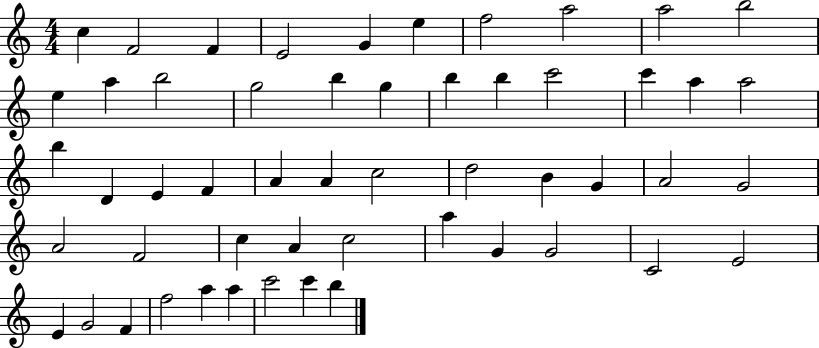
C5/q F4/h F4/q E4/h G4/q E5/q F5/h A5/h A5/h B5/h E5/q A5/q B5/h G5/h B5/q G5/q B5/q B5/q C6/h C6/q A5/q A5/h B5/q D4/q E4/q F4/q A4/q A4/q C5/h D5/h B4/q G4/q A4/h G4/h A4/h F4/h C5/q A4/q C5/h A5/q G4/q G4/h C4/h E4/h E4/q G4/h F4/q F5/h A5/q A5/q C6/h C6/q B5/q